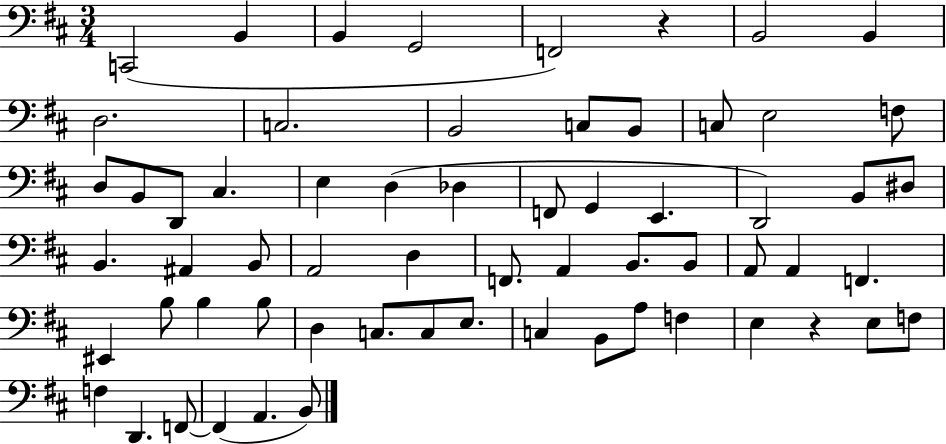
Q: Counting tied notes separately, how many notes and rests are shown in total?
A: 63